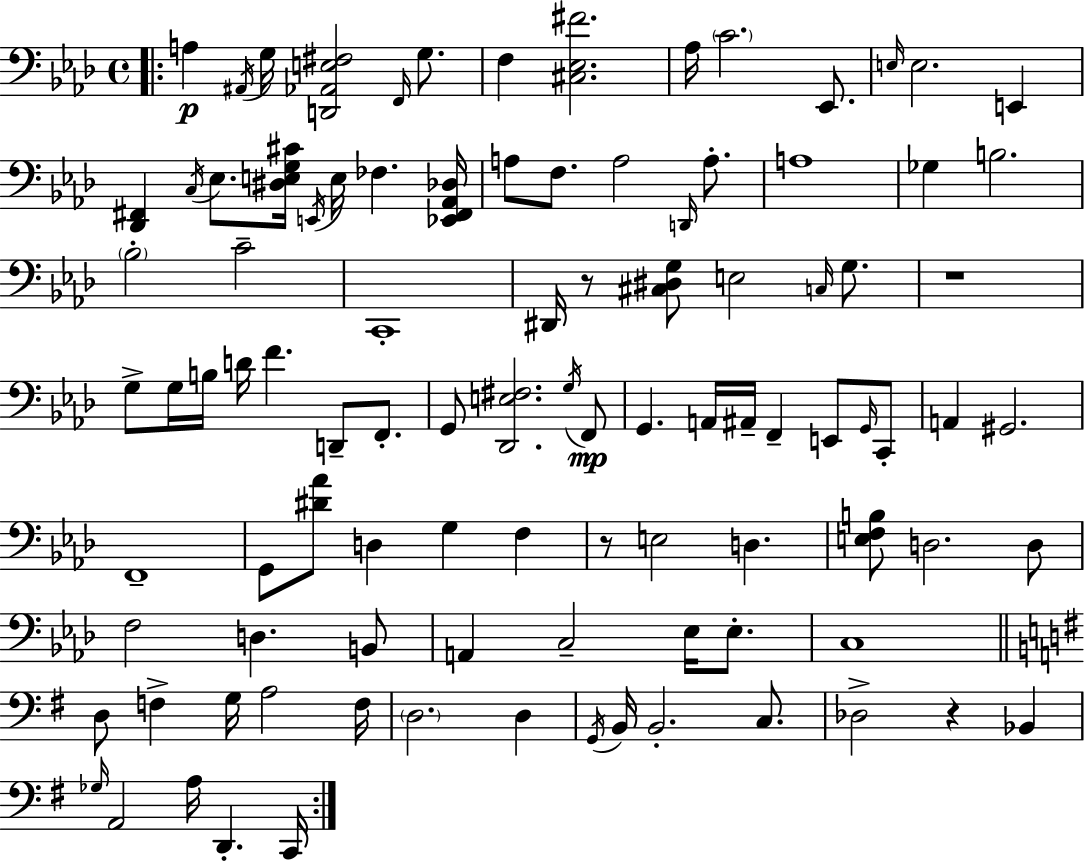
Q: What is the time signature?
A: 4/4